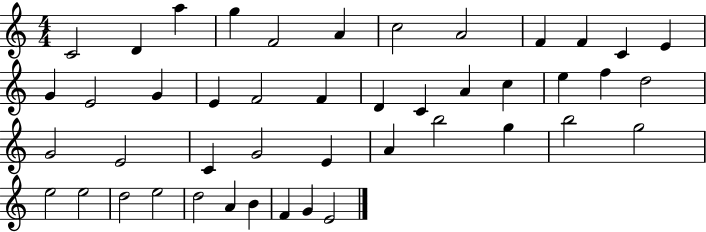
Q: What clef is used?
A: treble